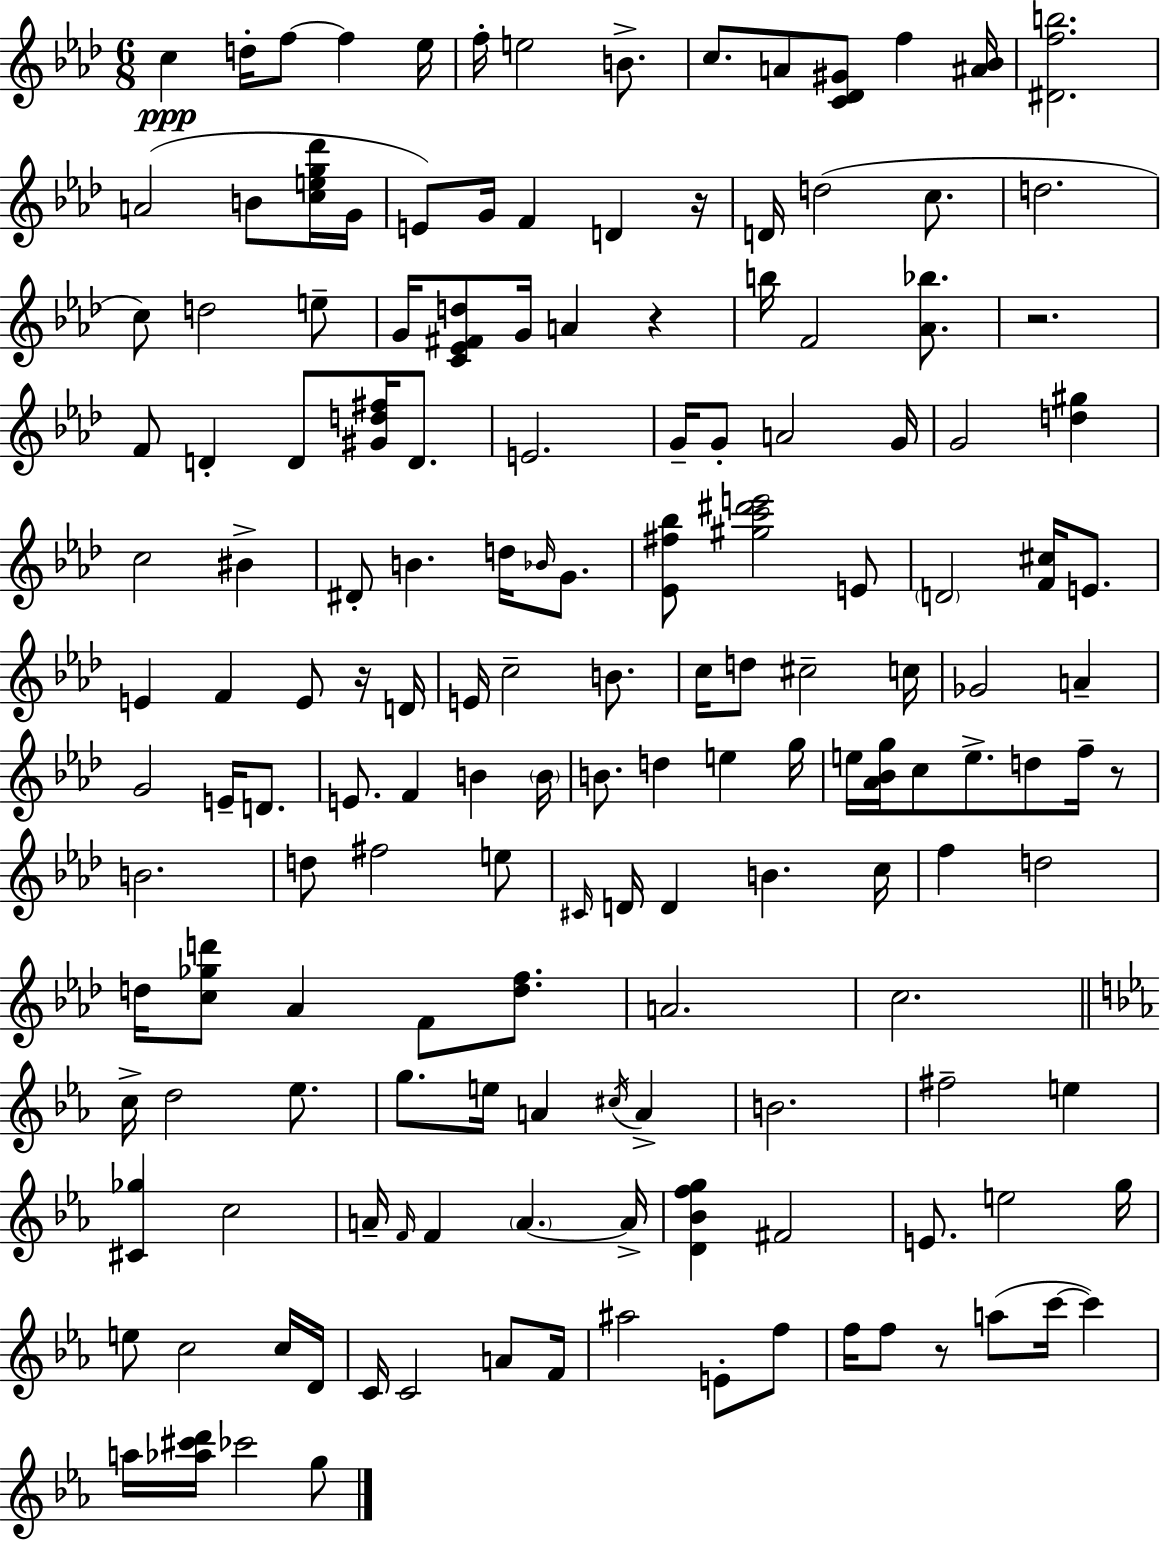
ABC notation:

X:1
T:
M:6/8
L:1/8
K:Ab
!ppp!c2 .=d/2 f- f2 e/2 | .f/2 =e4 !accent!=B3/2 | c3/2 =A [CD^G] f2 [^AB]/2 | [^Df=b]6 |
(=A4 =B [c=egd']/2 G/2 | =E) G/2 F2 =D2 z/2 | =D/2 (=d4 c3/2 | =d6 |
c) =d4 !tenuto!=e | G/2 [CE^F=d] G/2 =A2 z2 | =b/2 F4 [A_b]3/2 | z6 |
F .=D2 =D [^G=d^f]/2 =D3/2 | =E6 | !tenuto!G/2 .G =A4 G/2 | G4 [=d^g]2 |
c4 !accent!^B2 | .^D =B3 =d/2 {_B/2} G3/2 | [E^fb] [^gc'^d'=e']4 =E | =D4 [F^c]/2 =E3/2 |
=E2 F2 =E z/2 =D/2 | =E/2 !tenuto!c4 =B3/2 | c/2 =d !tenuto!^c4 =c/2 | _G4 !tenuto!=A2 |
G4 !tenuto!=E/2 =D3/2 | =E3/2 F2 =B2 =B/2 | =B3/2 =d2 =e2 g/2 | =e/2 [ABg]/2 c !accent!=e3/2 =d !tenuto!f/2 z |
=B6 | =d ^f4 =e | {^C/2} =D/2 =D2 =B3 =c/2 | f2 =d4 |
=d/2 [c_g=d'] A2 F [=df]3/2 | =A6 | c6 ||
K:Eb
!accent!c/2 d4 e3/2 | g3/2 =e/2 =A2 {/^c/2} !accent!=A2 | =B6 | !tenuto!^f4 =e2 |
[^C_g]2 =c4 | !tenuto!=A/2 {F/2} F2 =A3- !accent!=A/2 | [DBfg]2 ^F4 | =E3/2 =e4 g/2 |
=e c4 c/2 D/2 | C/2 C4 =A F/2 | ^a4 .=E f | f/2 f z (=a c'/2- c'2) |
=a/2 [_a^c'd']/2 _c'4 g |]